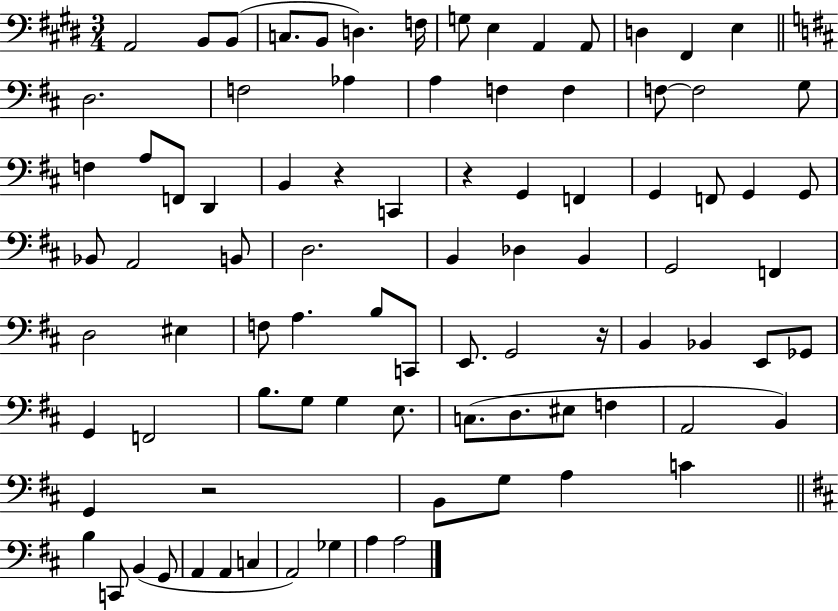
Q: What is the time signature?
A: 3/4